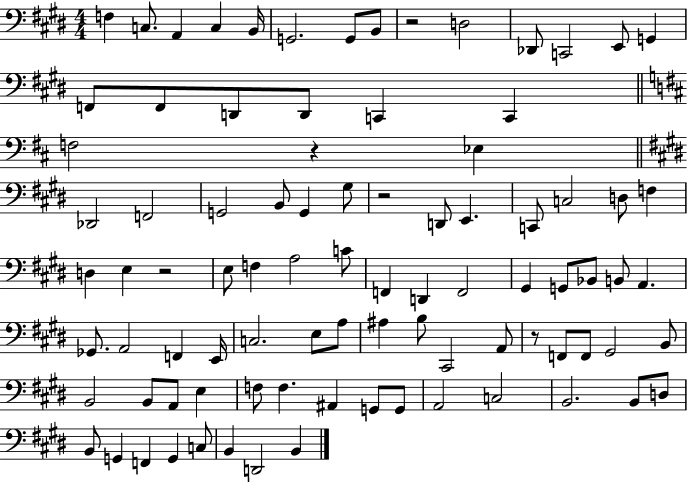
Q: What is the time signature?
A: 4/4